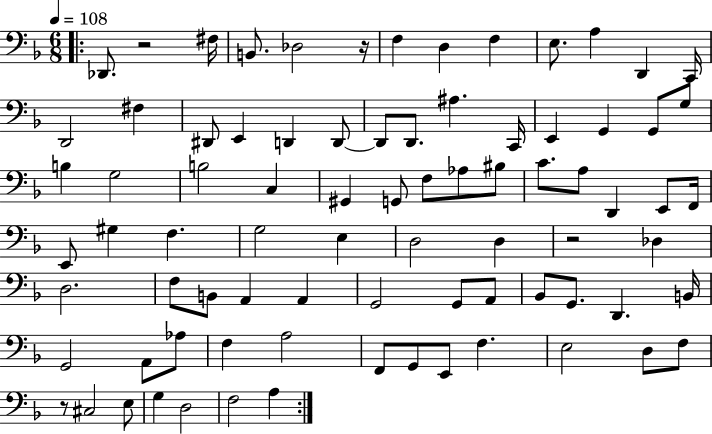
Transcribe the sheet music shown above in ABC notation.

X:1
T:
M:6/8
L:1/8
Q:1/4=108
K:F clef=bass
|: _D,,3/2 z4 ^F,/2 | =B,,3/2 _D,4 z/2 | F,2 D,2 F,2 | E,3/2 A,2 D,,2 C,,/2 |
D,,4 ^F,2 | ^D,, E,,2 =D,,2 =D,,- | D,, D,,3/2 ^A,3 C,,/2 | E,,2 G,,2 G,, G, |
=B,2 G,4 | =B,4 C,2 | ^G,,2 =G,, F, _A, ^B, | C3/2 A, D,,2 E,, F,,/2 |
E,, ^G,2 F,3 | G,4 E,2 | D,4 D,2 | z4 _D,2 |
D,6 | F, =B,, A,,2 A,,2 | G,,4 G,, A,, | B,, G,,3/2 D,,3 =B,,/2 |
G,,4 A,, _A, | F,2 A,4 | F,, G,, E,, F,3 | E,4 D, F, |
z ^C,4 E, | G,2 D,4 | F,4 A,2 :|